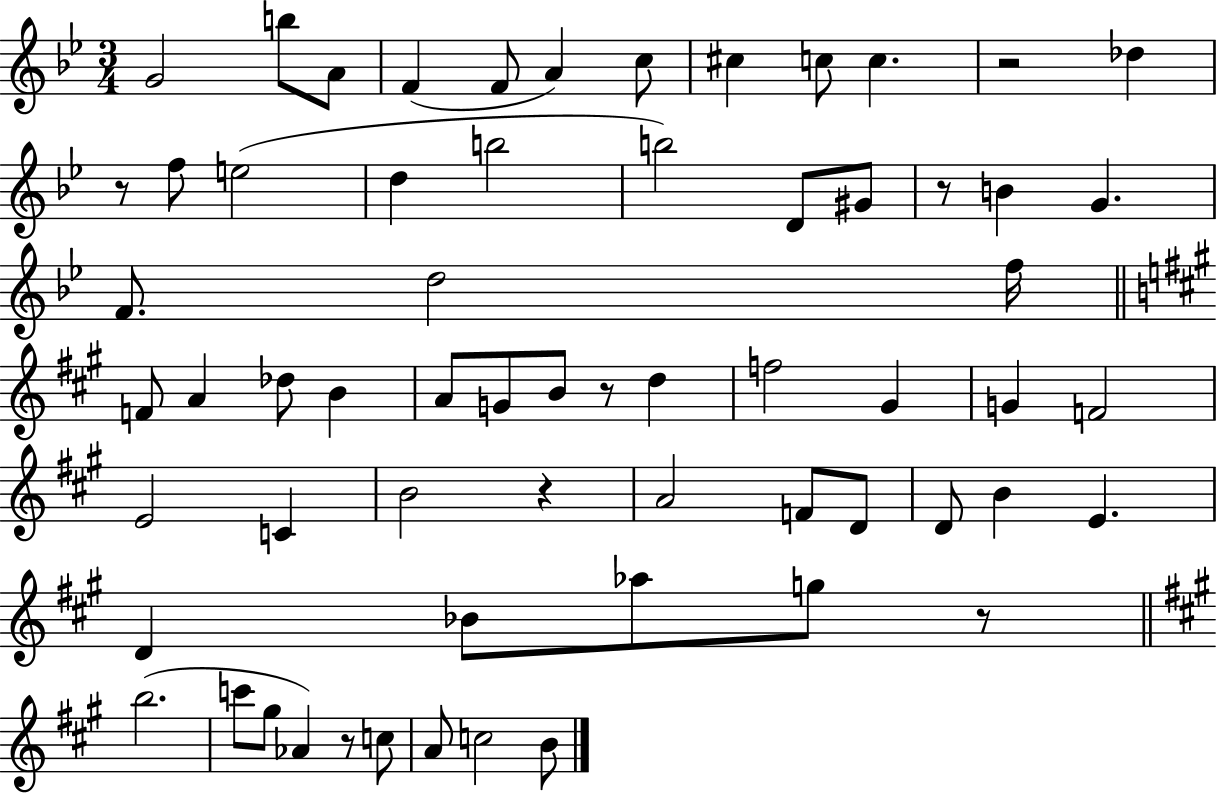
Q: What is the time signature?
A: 3/4